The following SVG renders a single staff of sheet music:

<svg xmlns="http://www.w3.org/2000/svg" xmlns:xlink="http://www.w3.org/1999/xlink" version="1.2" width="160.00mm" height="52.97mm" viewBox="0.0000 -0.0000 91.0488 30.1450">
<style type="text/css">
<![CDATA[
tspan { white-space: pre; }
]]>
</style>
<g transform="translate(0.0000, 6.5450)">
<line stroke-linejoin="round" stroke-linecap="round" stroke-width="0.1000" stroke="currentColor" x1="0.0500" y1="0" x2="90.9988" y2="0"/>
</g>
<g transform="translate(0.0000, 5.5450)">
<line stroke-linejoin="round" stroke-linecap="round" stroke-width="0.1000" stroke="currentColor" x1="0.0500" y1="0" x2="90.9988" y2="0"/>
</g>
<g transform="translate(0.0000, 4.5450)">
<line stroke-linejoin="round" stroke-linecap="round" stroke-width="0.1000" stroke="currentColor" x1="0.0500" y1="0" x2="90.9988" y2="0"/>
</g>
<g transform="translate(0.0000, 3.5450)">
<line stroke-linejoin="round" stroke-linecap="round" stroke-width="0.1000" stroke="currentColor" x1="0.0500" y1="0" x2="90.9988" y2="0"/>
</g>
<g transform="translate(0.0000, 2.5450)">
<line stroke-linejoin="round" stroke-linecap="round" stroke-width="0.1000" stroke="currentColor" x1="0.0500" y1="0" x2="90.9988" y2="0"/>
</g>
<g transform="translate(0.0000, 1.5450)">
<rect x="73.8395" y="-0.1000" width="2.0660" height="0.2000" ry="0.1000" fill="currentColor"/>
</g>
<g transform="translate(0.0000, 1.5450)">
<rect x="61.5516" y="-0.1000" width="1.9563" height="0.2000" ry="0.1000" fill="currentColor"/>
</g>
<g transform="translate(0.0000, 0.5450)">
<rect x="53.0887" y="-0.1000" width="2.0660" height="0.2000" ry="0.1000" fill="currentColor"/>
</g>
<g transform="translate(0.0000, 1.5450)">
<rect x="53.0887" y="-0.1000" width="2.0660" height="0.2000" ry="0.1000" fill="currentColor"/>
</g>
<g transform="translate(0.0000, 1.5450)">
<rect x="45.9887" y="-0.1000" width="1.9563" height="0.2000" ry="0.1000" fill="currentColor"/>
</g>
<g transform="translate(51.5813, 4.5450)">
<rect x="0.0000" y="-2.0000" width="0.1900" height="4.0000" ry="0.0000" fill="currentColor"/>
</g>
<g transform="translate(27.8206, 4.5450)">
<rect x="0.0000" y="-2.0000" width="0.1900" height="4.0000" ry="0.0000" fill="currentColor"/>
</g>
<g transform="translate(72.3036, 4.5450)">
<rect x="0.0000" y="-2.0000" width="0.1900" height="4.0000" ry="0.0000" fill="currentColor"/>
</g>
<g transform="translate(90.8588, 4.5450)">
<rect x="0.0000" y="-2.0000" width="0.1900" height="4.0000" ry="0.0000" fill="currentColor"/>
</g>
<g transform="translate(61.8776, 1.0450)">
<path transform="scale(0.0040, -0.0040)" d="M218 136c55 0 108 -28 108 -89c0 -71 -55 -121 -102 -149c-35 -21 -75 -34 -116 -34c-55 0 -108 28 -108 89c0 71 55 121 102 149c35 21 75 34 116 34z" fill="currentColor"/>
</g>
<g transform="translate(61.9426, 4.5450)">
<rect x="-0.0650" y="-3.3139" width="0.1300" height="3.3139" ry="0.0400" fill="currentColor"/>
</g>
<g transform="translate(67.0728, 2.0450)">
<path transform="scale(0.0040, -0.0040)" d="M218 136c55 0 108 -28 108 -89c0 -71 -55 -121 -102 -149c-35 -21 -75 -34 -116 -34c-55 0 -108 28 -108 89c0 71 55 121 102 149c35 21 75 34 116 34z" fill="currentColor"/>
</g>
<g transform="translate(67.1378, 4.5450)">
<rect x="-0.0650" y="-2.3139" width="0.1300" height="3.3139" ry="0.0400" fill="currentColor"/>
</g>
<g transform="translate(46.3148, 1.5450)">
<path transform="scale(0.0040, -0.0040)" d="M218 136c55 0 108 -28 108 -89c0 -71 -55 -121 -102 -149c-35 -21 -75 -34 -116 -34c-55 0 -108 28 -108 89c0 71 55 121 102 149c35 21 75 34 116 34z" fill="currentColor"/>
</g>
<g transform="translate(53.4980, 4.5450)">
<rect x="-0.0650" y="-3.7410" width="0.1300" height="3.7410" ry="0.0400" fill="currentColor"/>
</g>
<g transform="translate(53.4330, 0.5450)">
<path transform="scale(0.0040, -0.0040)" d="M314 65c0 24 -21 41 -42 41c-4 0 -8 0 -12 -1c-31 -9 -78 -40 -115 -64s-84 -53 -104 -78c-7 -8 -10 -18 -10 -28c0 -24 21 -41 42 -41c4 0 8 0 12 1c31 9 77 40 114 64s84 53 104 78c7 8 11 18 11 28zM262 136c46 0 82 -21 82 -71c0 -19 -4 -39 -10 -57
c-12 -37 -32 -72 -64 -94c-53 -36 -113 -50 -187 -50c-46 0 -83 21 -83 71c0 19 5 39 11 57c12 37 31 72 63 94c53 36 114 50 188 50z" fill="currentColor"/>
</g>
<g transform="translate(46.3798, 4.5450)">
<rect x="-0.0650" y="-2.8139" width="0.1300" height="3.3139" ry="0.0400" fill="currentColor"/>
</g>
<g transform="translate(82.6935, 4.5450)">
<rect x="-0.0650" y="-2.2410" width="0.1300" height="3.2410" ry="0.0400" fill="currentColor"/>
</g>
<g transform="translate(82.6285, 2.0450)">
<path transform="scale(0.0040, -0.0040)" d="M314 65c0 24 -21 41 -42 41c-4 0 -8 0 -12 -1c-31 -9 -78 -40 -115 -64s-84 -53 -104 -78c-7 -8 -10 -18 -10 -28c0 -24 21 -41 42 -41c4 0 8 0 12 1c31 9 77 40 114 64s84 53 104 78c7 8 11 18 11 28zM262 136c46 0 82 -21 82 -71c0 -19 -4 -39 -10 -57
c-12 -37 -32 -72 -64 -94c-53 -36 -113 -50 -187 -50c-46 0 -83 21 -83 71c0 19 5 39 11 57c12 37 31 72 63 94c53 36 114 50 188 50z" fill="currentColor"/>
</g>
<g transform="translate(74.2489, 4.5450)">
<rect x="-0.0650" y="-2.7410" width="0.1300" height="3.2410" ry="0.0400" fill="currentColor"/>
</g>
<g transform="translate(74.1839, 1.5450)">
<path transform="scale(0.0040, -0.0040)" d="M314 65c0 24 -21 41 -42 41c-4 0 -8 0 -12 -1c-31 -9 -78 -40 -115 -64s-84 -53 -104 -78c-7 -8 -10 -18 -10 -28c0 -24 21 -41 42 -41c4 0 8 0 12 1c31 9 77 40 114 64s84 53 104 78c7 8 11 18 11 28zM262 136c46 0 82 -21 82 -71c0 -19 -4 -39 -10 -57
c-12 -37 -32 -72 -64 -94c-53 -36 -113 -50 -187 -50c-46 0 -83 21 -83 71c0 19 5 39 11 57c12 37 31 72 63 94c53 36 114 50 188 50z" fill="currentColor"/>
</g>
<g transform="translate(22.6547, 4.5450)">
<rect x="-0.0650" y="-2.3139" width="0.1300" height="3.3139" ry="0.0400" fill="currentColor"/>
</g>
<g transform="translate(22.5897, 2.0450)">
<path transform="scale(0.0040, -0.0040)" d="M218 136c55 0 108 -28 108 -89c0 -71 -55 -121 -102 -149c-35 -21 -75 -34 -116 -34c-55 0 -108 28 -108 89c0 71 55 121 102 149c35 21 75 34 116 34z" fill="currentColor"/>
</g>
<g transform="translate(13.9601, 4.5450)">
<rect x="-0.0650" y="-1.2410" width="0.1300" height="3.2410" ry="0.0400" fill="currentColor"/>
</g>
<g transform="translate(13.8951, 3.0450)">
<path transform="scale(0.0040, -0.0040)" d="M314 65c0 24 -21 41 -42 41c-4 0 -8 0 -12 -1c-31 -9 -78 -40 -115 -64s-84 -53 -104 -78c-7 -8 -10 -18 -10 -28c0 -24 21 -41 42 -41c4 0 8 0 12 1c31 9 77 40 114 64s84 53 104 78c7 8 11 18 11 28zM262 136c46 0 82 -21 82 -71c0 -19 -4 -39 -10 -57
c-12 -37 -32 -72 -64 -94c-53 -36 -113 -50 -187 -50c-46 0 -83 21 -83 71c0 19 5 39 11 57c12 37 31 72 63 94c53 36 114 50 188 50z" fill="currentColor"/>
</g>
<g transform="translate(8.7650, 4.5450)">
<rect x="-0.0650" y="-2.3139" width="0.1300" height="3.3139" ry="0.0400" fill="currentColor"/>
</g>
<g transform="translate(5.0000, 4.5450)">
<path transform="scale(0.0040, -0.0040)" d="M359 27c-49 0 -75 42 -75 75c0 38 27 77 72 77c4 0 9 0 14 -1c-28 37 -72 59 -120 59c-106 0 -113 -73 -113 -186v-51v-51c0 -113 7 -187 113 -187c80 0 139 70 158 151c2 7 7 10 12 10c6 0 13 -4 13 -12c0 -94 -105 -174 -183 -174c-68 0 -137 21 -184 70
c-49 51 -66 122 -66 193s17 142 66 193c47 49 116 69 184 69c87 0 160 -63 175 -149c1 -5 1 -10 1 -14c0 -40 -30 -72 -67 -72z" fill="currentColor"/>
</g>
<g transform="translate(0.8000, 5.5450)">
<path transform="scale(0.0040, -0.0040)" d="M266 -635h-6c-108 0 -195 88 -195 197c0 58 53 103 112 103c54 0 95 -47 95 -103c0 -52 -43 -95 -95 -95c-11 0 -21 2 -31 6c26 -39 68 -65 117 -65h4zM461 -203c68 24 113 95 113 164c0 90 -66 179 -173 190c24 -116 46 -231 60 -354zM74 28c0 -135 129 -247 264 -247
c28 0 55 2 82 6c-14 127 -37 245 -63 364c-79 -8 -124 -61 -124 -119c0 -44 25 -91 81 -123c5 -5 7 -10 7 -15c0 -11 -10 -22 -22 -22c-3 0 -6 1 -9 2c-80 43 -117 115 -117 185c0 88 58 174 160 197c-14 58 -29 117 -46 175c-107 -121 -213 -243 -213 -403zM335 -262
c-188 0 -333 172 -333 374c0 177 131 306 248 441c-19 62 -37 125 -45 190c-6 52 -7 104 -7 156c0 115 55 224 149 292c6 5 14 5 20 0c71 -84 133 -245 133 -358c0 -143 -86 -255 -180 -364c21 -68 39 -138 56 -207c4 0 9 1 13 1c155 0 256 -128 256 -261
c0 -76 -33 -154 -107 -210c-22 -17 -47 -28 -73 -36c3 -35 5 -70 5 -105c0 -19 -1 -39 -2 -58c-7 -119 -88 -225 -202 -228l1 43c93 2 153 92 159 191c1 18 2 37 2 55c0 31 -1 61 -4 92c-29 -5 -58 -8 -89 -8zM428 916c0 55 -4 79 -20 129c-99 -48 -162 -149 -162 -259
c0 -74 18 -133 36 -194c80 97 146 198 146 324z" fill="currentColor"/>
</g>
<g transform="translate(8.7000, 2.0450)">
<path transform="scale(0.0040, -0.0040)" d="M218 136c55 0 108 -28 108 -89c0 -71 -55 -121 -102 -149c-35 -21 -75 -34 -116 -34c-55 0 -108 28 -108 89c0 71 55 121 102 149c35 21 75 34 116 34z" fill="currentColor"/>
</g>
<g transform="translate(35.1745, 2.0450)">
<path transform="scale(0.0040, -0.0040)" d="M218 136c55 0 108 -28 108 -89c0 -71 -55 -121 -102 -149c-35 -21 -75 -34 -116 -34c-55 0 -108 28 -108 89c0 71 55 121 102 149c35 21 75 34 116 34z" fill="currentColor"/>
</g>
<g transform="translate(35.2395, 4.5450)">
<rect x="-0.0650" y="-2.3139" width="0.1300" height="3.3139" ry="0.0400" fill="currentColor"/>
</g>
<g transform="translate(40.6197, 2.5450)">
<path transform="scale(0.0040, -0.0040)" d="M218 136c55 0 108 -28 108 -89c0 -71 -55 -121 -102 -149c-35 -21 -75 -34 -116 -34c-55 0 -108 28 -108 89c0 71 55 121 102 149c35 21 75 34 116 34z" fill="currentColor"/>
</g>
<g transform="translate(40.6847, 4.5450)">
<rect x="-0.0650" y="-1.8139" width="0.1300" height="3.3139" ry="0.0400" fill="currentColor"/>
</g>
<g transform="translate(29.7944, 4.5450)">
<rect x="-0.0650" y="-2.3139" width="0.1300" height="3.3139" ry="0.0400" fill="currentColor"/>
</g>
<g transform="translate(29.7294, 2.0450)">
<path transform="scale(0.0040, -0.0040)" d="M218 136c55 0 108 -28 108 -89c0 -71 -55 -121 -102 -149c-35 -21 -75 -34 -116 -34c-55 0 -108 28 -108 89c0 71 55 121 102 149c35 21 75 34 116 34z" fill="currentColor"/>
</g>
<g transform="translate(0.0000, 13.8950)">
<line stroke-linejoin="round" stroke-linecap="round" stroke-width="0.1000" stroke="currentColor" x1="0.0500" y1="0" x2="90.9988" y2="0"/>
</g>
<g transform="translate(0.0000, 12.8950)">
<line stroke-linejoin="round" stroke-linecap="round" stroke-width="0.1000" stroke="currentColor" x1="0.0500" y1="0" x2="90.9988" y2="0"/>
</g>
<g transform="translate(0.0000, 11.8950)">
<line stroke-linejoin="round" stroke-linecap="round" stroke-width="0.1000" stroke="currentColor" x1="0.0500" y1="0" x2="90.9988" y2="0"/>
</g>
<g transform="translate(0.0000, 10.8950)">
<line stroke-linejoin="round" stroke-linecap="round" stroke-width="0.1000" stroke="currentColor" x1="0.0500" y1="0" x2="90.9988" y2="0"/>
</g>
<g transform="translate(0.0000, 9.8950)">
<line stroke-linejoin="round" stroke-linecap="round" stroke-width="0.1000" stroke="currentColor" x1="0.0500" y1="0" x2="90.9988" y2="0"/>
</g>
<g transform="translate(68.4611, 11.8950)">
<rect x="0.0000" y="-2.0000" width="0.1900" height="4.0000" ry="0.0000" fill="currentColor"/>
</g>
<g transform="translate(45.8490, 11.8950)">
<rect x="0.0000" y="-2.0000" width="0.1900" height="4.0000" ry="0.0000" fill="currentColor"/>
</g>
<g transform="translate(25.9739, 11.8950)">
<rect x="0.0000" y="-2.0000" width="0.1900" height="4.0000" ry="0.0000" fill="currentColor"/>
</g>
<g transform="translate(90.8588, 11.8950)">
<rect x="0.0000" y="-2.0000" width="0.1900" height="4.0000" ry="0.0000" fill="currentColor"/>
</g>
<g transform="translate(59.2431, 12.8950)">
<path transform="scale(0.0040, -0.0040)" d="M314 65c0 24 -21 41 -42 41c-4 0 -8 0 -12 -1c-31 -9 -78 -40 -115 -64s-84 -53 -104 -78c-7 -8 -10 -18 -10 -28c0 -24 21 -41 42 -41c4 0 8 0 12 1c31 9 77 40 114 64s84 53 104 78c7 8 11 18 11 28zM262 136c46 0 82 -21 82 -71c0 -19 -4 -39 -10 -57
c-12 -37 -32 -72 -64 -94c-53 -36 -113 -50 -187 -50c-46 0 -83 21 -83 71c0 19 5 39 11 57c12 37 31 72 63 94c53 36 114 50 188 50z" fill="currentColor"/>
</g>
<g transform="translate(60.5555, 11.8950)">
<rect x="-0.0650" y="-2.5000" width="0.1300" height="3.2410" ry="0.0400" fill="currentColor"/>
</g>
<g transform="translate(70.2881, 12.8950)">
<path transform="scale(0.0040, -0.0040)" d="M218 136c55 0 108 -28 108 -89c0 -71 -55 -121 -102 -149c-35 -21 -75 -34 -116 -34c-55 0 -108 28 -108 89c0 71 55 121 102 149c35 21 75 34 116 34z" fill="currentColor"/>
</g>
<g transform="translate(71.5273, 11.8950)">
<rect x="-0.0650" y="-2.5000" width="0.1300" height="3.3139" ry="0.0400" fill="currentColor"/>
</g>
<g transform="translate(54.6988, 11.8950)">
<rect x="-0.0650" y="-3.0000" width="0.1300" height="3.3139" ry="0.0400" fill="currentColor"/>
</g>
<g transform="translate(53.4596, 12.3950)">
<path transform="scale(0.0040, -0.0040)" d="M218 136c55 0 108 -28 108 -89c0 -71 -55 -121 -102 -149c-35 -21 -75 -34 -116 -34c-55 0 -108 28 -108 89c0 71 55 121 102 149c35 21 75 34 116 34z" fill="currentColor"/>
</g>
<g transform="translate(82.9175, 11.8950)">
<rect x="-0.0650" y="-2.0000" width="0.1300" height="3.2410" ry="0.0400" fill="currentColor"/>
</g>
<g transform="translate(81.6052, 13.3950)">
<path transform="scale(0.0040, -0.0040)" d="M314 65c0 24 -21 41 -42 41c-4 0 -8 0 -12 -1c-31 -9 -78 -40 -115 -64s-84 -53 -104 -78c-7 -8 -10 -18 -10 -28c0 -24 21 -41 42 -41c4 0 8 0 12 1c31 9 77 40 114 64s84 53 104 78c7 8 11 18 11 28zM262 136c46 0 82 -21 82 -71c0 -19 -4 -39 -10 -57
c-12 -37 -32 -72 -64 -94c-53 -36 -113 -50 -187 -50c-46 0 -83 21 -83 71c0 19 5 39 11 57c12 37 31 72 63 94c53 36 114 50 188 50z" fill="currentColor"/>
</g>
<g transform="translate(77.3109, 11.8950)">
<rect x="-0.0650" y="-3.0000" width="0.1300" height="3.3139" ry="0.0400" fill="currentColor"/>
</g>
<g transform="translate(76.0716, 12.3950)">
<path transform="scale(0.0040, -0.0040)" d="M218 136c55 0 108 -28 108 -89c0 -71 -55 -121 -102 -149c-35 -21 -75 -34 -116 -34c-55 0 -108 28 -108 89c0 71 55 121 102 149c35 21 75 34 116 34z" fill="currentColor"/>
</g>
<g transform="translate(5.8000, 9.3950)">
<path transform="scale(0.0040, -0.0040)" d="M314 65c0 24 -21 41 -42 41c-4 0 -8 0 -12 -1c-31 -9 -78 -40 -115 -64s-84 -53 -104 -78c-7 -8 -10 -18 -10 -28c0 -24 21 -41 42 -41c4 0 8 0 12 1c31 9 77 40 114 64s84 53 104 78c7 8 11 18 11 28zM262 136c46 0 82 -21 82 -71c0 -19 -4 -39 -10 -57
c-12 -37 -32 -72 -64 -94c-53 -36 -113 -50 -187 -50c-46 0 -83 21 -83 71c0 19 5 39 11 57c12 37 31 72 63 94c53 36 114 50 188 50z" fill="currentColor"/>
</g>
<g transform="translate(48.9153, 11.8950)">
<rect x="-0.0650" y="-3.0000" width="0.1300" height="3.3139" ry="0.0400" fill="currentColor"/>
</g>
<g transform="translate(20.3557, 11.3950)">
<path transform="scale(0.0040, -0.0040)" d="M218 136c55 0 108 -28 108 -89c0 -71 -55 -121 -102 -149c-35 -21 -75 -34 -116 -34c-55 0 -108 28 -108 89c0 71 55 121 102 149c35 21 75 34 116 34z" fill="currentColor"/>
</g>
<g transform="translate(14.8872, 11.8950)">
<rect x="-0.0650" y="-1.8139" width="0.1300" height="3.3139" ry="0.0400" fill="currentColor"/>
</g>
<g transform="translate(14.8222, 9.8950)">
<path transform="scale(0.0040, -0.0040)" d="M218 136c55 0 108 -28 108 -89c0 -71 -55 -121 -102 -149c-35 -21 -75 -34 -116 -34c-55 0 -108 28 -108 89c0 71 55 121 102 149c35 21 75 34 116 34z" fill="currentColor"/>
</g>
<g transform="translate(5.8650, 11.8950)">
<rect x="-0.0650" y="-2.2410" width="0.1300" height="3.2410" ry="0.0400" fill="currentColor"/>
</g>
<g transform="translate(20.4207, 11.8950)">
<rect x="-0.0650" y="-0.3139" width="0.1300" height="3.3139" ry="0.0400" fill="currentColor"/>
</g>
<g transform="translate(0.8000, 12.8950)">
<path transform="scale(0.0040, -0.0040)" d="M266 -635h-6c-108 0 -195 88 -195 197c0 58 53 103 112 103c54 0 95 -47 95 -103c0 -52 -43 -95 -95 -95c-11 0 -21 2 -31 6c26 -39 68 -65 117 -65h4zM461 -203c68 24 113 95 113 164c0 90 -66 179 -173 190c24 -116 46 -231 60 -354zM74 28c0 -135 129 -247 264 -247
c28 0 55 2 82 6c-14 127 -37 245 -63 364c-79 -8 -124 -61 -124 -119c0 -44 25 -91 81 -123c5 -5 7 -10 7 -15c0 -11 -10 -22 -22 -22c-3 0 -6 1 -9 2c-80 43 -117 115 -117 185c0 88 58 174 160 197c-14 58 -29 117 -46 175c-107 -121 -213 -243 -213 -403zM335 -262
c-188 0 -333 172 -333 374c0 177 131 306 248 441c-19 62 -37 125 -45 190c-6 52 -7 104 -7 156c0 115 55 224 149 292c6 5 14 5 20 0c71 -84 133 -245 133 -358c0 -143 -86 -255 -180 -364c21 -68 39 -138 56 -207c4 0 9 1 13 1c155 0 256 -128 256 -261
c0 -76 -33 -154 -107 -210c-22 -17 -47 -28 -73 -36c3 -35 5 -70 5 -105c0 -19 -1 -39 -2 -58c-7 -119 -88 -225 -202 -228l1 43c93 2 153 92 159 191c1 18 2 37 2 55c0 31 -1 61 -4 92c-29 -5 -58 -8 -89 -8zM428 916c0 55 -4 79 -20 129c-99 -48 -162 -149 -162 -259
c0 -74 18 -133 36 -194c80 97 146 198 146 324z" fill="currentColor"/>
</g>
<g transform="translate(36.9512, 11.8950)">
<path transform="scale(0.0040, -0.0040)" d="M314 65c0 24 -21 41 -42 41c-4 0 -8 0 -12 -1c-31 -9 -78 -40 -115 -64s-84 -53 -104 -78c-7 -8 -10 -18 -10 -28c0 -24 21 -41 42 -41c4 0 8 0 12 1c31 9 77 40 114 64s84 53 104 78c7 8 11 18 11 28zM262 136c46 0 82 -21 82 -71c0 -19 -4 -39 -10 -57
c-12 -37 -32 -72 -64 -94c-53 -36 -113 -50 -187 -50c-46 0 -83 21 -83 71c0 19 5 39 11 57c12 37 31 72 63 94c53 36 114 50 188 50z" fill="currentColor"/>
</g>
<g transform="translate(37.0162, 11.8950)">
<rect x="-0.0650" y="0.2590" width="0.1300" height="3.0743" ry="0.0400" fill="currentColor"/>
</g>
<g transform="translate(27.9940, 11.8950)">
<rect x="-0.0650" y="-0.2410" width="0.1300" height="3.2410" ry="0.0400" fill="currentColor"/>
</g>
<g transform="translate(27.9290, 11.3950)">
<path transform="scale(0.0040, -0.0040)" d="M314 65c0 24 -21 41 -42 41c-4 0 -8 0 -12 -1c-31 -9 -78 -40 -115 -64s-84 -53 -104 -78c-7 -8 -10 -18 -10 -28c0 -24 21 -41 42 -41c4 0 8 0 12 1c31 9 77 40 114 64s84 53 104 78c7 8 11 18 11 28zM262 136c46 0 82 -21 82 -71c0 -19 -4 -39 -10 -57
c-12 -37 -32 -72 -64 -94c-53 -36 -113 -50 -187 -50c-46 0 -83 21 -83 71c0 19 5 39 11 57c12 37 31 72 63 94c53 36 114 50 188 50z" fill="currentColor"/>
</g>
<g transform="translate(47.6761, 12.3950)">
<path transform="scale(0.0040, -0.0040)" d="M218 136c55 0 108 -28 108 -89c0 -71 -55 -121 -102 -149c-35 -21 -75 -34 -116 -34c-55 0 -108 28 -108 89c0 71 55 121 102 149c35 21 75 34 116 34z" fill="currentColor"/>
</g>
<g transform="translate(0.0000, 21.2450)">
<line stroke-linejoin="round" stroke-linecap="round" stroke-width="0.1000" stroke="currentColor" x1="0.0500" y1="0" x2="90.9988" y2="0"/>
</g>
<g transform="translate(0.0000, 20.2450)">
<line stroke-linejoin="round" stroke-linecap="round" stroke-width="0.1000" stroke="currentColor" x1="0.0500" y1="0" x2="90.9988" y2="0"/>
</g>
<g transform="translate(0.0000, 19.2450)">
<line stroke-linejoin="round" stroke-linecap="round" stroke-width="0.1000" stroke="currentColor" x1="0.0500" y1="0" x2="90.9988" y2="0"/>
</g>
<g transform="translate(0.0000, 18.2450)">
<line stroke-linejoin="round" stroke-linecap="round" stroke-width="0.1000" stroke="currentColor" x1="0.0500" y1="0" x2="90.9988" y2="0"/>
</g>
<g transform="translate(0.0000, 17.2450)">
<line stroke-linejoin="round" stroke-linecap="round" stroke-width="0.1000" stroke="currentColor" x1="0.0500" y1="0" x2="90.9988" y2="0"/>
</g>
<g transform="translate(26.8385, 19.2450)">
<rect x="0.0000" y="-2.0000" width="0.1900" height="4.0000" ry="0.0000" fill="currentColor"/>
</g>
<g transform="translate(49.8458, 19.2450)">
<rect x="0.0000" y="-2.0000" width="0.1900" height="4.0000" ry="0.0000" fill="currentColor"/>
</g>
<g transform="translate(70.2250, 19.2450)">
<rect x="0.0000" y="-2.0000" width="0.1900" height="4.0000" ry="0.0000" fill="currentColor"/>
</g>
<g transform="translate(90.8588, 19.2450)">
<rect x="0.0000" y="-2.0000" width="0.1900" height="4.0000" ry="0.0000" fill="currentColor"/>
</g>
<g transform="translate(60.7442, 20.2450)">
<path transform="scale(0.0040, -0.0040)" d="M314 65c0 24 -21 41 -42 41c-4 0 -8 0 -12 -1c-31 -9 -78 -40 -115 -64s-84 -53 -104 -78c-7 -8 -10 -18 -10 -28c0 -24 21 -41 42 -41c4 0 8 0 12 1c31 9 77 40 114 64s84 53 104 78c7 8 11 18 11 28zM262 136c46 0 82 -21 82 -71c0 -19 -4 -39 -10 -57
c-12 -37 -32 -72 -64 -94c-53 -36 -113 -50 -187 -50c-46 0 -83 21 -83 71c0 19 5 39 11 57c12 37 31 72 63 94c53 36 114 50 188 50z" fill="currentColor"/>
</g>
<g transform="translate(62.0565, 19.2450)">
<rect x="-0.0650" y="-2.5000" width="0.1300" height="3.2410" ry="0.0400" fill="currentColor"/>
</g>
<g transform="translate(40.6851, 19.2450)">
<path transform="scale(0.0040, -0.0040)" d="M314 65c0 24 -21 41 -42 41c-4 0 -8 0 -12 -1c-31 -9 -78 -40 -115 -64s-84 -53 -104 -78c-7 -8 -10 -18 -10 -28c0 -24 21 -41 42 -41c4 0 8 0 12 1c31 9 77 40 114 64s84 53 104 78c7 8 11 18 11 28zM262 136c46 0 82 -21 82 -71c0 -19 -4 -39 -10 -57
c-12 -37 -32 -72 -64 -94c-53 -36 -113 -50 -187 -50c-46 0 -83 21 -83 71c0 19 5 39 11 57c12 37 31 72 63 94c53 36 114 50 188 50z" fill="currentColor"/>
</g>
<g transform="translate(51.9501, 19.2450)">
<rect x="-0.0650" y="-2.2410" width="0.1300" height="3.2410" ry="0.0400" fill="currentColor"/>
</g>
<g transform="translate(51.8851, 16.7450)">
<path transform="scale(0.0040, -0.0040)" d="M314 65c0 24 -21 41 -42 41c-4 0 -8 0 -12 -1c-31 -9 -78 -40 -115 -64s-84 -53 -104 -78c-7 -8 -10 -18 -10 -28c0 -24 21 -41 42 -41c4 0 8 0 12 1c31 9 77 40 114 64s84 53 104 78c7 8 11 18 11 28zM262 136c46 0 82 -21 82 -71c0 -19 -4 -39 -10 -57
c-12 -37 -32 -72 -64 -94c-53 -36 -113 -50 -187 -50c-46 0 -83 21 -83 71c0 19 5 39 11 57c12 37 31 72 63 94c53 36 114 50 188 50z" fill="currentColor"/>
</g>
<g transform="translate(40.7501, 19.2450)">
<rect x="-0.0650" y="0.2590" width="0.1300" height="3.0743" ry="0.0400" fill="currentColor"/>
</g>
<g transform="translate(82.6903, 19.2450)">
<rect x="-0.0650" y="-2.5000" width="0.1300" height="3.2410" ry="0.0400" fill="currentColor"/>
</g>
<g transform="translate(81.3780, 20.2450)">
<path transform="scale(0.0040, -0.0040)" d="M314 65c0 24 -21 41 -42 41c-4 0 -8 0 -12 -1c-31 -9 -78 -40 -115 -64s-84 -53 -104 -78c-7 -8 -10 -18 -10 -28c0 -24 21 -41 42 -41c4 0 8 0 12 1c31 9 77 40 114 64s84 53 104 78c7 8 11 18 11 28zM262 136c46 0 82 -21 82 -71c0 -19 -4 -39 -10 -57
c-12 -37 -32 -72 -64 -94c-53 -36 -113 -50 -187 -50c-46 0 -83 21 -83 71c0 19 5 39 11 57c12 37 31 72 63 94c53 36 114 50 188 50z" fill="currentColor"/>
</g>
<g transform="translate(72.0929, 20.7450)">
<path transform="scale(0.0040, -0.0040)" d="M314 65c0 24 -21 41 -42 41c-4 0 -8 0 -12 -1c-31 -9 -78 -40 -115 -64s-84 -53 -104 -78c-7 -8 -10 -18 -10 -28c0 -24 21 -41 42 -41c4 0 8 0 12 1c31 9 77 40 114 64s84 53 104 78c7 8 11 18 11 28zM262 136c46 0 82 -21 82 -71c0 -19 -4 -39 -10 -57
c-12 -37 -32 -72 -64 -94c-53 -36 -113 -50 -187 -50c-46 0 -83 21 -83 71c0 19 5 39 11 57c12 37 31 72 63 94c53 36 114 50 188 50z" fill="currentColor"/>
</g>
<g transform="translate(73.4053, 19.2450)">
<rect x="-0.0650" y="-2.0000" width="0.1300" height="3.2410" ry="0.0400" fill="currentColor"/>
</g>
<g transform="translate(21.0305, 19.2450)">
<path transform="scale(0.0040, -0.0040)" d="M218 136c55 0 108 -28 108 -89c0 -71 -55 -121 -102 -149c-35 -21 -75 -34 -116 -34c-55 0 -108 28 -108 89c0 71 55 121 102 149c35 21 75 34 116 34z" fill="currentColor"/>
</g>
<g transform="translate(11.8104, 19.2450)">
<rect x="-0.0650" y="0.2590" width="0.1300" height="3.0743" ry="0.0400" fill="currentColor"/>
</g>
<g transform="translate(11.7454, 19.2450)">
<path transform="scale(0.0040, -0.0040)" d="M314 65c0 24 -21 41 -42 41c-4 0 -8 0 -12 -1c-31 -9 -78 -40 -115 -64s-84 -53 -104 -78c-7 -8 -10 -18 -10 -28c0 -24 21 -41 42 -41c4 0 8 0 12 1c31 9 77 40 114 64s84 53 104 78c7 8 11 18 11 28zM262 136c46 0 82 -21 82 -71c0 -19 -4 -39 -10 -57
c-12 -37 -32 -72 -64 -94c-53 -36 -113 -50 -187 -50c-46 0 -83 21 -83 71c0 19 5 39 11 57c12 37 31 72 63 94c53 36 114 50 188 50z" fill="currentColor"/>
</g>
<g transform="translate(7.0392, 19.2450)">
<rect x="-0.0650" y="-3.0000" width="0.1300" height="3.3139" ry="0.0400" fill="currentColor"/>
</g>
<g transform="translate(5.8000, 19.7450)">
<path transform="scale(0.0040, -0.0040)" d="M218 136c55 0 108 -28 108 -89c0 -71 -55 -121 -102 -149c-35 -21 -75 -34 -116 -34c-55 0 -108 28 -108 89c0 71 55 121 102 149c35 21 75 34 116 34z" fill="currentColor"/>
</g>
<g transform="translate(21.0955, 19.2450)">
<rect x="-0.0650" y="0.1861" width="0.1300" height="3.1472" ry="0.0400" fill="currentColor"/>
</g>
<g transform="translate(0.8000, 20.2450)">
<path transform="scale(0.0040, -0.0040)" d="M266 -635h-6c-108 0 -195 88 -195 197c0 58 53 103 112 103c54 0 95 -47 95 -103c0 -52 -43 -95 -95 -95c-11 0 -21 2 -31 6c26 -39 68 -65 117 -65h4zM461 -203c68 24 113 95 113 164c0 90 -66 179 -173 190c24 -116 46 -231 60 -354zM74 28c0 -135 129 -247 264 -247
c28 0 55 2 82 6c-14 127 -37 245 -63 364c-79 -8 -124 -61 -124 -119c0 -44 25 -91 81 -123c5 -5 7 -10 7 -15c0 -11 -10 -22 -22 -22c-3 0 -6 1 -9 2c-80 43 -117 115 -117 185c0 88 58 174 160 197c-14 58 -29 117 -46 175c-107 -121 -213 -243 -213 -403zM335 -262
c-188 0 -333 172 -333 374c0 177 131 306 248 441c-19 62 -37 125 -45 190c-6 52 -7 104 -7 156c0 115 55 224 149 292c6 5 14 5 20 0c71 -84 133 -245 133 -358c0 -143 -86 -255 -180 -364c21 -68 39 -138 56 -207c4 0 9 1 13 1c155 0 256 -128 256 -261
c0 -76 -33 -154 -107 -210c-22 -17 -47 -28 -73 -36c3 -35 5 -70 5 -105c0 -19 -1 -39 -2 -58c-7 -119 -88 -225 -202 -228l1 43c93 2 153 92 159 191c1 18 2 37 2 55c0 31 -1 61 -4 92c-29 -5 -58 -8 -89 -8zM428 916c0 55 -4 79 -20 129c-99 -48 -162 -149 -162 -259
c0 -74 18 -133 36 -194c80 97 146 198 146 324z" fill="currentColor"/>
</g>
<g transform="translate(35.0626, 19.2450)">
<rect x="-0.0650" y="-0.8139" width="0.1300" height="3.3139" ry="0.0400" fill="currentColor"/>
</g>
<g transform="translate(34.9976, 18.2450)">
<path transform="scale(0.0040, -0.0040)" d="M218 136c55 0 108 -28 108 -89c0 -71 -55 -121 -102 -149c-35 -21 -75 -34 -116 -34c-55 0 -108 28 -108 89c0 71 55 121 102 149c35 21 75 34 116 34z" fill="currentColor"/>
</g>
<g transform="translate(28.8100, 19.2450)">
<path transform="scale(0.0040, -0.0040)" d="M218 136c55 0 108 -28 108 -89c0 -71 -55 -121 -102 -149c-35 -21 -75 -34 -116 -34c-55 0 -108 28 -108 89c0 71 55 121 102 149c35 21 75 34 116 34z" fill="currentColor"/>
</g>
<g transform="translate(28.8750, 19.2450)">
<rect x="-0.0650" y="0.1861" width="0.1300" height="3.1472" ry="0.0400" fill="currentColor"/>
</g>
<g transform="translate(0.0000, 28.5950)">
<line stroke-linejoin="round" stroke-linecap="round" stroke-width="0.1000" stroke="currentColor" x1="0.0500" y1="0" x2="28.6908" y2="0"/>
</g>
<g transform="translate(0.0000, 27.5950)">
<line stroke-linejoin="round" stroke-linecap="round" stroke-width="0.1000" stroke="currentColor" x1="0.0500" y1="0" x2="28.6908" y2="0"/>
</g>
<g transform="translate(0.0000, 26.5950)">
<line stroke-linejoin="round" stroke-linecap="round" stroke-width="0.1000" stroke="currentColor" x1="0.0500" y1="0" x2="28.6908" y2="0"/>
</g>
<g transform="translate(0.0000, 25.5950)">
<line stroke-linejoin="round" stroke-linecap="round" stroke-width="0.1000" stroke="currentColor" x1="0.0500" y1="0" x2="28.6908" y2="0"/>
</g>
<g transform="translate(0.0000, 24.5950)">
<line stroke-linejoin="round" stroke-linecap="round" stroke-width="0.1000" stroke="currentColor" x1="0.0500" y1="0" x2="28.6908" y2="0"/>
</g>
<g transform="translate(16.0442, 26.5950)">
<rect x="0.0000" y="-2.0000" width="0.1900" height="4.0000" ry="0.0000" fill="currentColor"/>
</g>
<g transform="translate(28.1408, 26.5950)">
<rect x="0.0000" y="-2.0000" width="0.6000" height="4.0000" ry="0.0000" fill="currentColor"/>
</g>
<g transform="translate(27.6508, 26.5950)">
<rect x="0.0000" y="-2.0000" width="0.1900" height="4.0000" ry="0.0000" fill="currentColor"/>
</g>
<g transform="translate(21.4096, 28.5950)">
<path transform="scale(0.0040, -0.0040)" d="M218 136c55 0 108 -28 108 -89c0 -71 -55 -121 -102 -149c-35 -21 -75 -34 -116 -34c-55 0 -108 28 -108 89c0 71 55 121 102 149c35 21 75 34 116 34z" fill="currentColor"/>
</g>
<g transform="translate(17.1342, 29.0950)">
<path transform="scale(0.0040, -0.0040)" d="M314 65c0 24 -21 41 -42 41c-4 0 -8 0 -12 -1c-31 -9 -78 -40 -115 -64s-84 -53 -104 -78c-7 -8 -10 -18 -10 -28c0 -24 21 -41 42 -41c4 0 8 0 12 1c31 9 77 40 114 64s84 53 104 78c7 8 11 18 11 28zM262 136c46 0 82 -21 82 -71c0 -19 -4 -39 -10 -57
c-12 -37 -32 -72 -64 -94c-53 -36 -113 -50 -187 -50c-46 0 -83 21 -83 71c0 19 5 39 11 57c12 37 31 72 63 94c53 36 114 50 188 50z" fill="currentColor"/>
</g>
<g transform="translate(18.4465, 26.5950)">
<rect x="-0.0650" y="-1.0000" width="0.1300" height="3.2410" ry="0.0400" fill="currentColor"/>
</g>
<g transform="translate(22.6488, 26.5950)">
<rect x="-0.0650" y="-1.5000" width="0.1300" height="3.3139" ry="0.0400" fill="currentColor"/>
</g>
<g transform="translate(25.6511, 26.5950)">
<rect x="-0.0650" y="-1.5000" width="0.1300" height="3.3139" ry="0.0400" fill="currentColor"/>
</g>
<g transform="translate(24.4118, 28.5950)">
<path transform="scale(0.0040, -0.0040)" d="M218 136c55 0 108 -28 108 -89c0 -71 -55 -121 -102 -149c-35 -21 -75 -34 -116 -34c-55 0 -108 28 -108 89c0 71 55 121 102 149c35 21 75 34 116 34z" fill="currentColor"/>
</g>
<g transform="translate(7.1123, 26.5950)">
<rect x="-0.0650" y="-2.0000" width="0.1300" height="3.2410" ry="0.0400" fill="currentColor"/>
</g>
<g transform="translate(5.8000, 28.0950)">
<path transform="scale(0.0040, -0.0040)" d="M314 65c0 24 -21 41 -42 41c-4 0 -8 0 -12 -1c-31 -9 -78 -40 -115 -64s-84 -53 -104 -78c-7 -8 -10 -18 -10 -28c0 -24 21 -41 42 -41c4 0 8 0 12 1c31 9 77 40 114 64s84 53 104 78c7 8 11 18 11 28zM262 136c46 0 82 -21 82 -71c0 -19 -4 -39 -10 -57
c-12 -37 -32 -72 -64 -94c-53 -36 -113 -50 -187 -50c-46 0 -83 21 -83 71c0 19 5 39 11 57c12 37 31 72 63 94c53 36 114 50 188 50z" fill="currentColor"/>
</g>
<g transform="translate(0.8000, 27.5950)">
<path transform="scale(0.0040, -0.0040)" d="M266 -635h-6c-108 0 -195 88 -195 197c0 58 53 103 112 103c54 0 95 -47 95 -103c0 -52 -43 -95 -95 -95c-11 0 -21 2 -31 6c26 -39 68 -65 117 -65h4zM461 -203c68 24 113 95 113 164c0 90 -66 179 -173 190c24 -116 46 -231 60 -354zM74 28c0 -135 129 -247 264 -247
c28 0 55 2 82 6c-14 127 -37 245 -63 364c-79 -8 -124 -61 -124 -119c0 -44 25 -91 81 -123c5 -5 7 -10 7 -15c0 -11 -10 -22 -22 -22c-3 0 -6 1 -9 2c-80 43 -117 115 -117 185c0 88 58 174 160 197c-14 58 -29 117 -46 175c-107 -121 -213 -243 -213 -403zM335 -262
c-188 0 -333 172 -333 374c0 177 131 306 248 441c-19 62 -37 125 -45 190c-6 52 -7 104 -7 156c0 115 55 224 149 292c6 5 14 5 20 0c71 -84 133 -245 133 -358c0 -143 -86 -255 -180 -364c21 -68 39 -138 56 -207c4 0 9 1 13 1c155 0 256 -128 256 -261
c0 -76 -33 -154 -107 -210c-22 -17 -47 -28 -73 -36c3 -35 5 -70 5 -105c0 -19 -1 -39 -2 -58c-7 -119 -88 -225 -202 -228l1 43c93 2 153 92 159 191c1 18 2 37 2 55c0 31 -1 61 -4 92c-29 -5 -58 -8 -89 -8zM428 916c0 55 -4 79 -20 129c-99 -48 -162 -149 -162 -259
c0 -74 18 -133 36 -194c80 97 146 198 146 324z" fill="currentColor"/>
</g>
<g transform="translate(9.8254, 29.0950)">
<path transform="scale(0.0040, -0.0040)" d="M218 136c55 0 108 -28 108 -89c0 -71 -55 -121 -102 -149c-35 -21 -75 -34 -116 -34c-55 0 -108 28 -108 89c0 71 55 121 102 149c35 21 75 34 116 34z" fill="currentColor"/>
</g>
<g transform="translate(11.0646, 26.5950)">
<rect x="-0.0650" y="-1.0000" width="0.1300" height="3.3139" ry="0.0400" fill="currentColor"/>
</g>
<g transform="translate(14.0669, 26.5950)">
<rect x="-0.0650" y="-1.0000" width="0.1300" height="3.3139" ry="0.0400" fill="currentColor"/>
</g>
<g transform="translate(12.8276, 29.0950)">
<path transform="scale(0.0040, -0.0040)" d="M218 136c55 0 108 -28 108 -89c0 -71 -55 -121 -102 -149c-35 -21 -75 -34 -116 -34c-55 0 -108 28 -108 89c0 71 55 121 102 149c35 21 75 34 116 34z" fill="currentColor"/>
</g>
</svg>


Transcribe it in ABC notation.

X:1
T:
M:C
L:1/8
K:C
g2 e4 g2 | g2 g2 f2 a2 | c'4 b2 g2 | a4 g4 |
g4 f2 c2 | c4 B4 | A2 A2 G4 | G2 A2 F4 |
A2 B4 B2 | B2 d2 B4 | g4 G4 | F4 G4 |
F4 D2 D2 | D4 E2 E2 |]